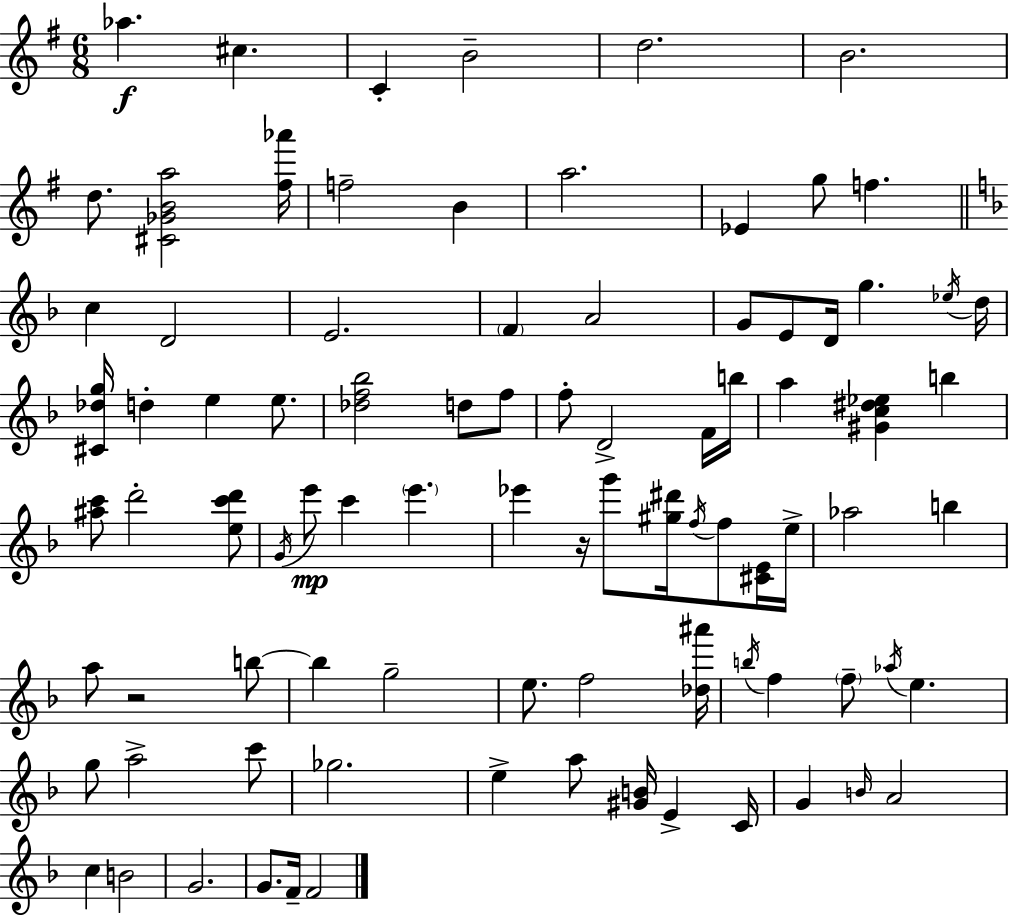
{
  \clef treble
  \numericTimeSignature
  \time 6/8
  \key g \major
  aes''4.\f cis''4. | c'4-. b'2-- | d''2. | b'2. | \break d''8. <cis' ges' b' a''>2 <fis'' aes'''>16 | f''2-- b'4 | a''2. | ees'4 g''8 f''4. | \break \bar "||" \break \key f \major c''4 d'2 | e'2. | \parenthesize f'4 a'2 | g'8 e'8 d'16 g''4. \acciaccatura { ees''16 } d''16 | \break <cis' des'' g''>16 d''4-. e''4 e''8. | <des'' f'' bes''>2 d''8 f''8 | f''8-. d'2-> f'16 b''16 | a''4 <gis' c'' dis'' ees''>4 b''4 | \break <ais'' c'''>8 d'''2-. <e'' c''' d'''>8 | \acciaccatura { g'16 } e'''8\mp c'''4 \parenthesize e'''4. | ees'''4 r16 g'''8 <gis'' dis'''>16 \acciaccatura { f''16 } f''8 <cis' e'>16 e''16-> | aes''2 b''4 | \break a''8 r2 b''8~ | b''4 g''2-- | e''8. f''2 <des'' ais'''>16 | \acciaccatura { b''16 } f''4 \parenthesize f''8-- \acciaccatura { aes''16 } e''4. | \break g''8 a''2-> c'''8 | ges''2. | e''4-> a''8 <gis' b'>16 e'4-> c'16 | g'4 \grace { b'16 } a'2 | \break c''4 b'2 | g'2. | g'8. f'16-- f'2 | \bar "|."
}